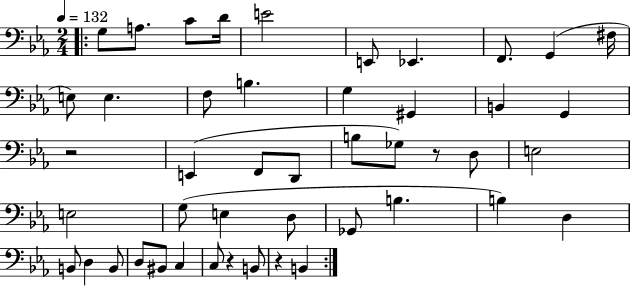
{
  \clef bass
  \numericTimeSignature
  \time 2/4
  \key ees \major
  \tempo 4 = 132
  \repeat volta 2 { \bar ".|:" g8 a8. c'8 d'16 | e'2 | e,8 ees,4. | f,8. g,4( fis16 | \break e8) e4. | f8 b4. | g4 gis,4 | b,4 g,4 | \break r2 | e,4( f,8 d,8 | b8 ges8) r8 d8 | e2 | \break e2 | g8( e4 d8 | ges,8 b4. | b4) d4 | \break b,8 d4 b,8 | d8 bis,8 c4 | c8 r4 b,8 | r4 b,4 | \break }
}